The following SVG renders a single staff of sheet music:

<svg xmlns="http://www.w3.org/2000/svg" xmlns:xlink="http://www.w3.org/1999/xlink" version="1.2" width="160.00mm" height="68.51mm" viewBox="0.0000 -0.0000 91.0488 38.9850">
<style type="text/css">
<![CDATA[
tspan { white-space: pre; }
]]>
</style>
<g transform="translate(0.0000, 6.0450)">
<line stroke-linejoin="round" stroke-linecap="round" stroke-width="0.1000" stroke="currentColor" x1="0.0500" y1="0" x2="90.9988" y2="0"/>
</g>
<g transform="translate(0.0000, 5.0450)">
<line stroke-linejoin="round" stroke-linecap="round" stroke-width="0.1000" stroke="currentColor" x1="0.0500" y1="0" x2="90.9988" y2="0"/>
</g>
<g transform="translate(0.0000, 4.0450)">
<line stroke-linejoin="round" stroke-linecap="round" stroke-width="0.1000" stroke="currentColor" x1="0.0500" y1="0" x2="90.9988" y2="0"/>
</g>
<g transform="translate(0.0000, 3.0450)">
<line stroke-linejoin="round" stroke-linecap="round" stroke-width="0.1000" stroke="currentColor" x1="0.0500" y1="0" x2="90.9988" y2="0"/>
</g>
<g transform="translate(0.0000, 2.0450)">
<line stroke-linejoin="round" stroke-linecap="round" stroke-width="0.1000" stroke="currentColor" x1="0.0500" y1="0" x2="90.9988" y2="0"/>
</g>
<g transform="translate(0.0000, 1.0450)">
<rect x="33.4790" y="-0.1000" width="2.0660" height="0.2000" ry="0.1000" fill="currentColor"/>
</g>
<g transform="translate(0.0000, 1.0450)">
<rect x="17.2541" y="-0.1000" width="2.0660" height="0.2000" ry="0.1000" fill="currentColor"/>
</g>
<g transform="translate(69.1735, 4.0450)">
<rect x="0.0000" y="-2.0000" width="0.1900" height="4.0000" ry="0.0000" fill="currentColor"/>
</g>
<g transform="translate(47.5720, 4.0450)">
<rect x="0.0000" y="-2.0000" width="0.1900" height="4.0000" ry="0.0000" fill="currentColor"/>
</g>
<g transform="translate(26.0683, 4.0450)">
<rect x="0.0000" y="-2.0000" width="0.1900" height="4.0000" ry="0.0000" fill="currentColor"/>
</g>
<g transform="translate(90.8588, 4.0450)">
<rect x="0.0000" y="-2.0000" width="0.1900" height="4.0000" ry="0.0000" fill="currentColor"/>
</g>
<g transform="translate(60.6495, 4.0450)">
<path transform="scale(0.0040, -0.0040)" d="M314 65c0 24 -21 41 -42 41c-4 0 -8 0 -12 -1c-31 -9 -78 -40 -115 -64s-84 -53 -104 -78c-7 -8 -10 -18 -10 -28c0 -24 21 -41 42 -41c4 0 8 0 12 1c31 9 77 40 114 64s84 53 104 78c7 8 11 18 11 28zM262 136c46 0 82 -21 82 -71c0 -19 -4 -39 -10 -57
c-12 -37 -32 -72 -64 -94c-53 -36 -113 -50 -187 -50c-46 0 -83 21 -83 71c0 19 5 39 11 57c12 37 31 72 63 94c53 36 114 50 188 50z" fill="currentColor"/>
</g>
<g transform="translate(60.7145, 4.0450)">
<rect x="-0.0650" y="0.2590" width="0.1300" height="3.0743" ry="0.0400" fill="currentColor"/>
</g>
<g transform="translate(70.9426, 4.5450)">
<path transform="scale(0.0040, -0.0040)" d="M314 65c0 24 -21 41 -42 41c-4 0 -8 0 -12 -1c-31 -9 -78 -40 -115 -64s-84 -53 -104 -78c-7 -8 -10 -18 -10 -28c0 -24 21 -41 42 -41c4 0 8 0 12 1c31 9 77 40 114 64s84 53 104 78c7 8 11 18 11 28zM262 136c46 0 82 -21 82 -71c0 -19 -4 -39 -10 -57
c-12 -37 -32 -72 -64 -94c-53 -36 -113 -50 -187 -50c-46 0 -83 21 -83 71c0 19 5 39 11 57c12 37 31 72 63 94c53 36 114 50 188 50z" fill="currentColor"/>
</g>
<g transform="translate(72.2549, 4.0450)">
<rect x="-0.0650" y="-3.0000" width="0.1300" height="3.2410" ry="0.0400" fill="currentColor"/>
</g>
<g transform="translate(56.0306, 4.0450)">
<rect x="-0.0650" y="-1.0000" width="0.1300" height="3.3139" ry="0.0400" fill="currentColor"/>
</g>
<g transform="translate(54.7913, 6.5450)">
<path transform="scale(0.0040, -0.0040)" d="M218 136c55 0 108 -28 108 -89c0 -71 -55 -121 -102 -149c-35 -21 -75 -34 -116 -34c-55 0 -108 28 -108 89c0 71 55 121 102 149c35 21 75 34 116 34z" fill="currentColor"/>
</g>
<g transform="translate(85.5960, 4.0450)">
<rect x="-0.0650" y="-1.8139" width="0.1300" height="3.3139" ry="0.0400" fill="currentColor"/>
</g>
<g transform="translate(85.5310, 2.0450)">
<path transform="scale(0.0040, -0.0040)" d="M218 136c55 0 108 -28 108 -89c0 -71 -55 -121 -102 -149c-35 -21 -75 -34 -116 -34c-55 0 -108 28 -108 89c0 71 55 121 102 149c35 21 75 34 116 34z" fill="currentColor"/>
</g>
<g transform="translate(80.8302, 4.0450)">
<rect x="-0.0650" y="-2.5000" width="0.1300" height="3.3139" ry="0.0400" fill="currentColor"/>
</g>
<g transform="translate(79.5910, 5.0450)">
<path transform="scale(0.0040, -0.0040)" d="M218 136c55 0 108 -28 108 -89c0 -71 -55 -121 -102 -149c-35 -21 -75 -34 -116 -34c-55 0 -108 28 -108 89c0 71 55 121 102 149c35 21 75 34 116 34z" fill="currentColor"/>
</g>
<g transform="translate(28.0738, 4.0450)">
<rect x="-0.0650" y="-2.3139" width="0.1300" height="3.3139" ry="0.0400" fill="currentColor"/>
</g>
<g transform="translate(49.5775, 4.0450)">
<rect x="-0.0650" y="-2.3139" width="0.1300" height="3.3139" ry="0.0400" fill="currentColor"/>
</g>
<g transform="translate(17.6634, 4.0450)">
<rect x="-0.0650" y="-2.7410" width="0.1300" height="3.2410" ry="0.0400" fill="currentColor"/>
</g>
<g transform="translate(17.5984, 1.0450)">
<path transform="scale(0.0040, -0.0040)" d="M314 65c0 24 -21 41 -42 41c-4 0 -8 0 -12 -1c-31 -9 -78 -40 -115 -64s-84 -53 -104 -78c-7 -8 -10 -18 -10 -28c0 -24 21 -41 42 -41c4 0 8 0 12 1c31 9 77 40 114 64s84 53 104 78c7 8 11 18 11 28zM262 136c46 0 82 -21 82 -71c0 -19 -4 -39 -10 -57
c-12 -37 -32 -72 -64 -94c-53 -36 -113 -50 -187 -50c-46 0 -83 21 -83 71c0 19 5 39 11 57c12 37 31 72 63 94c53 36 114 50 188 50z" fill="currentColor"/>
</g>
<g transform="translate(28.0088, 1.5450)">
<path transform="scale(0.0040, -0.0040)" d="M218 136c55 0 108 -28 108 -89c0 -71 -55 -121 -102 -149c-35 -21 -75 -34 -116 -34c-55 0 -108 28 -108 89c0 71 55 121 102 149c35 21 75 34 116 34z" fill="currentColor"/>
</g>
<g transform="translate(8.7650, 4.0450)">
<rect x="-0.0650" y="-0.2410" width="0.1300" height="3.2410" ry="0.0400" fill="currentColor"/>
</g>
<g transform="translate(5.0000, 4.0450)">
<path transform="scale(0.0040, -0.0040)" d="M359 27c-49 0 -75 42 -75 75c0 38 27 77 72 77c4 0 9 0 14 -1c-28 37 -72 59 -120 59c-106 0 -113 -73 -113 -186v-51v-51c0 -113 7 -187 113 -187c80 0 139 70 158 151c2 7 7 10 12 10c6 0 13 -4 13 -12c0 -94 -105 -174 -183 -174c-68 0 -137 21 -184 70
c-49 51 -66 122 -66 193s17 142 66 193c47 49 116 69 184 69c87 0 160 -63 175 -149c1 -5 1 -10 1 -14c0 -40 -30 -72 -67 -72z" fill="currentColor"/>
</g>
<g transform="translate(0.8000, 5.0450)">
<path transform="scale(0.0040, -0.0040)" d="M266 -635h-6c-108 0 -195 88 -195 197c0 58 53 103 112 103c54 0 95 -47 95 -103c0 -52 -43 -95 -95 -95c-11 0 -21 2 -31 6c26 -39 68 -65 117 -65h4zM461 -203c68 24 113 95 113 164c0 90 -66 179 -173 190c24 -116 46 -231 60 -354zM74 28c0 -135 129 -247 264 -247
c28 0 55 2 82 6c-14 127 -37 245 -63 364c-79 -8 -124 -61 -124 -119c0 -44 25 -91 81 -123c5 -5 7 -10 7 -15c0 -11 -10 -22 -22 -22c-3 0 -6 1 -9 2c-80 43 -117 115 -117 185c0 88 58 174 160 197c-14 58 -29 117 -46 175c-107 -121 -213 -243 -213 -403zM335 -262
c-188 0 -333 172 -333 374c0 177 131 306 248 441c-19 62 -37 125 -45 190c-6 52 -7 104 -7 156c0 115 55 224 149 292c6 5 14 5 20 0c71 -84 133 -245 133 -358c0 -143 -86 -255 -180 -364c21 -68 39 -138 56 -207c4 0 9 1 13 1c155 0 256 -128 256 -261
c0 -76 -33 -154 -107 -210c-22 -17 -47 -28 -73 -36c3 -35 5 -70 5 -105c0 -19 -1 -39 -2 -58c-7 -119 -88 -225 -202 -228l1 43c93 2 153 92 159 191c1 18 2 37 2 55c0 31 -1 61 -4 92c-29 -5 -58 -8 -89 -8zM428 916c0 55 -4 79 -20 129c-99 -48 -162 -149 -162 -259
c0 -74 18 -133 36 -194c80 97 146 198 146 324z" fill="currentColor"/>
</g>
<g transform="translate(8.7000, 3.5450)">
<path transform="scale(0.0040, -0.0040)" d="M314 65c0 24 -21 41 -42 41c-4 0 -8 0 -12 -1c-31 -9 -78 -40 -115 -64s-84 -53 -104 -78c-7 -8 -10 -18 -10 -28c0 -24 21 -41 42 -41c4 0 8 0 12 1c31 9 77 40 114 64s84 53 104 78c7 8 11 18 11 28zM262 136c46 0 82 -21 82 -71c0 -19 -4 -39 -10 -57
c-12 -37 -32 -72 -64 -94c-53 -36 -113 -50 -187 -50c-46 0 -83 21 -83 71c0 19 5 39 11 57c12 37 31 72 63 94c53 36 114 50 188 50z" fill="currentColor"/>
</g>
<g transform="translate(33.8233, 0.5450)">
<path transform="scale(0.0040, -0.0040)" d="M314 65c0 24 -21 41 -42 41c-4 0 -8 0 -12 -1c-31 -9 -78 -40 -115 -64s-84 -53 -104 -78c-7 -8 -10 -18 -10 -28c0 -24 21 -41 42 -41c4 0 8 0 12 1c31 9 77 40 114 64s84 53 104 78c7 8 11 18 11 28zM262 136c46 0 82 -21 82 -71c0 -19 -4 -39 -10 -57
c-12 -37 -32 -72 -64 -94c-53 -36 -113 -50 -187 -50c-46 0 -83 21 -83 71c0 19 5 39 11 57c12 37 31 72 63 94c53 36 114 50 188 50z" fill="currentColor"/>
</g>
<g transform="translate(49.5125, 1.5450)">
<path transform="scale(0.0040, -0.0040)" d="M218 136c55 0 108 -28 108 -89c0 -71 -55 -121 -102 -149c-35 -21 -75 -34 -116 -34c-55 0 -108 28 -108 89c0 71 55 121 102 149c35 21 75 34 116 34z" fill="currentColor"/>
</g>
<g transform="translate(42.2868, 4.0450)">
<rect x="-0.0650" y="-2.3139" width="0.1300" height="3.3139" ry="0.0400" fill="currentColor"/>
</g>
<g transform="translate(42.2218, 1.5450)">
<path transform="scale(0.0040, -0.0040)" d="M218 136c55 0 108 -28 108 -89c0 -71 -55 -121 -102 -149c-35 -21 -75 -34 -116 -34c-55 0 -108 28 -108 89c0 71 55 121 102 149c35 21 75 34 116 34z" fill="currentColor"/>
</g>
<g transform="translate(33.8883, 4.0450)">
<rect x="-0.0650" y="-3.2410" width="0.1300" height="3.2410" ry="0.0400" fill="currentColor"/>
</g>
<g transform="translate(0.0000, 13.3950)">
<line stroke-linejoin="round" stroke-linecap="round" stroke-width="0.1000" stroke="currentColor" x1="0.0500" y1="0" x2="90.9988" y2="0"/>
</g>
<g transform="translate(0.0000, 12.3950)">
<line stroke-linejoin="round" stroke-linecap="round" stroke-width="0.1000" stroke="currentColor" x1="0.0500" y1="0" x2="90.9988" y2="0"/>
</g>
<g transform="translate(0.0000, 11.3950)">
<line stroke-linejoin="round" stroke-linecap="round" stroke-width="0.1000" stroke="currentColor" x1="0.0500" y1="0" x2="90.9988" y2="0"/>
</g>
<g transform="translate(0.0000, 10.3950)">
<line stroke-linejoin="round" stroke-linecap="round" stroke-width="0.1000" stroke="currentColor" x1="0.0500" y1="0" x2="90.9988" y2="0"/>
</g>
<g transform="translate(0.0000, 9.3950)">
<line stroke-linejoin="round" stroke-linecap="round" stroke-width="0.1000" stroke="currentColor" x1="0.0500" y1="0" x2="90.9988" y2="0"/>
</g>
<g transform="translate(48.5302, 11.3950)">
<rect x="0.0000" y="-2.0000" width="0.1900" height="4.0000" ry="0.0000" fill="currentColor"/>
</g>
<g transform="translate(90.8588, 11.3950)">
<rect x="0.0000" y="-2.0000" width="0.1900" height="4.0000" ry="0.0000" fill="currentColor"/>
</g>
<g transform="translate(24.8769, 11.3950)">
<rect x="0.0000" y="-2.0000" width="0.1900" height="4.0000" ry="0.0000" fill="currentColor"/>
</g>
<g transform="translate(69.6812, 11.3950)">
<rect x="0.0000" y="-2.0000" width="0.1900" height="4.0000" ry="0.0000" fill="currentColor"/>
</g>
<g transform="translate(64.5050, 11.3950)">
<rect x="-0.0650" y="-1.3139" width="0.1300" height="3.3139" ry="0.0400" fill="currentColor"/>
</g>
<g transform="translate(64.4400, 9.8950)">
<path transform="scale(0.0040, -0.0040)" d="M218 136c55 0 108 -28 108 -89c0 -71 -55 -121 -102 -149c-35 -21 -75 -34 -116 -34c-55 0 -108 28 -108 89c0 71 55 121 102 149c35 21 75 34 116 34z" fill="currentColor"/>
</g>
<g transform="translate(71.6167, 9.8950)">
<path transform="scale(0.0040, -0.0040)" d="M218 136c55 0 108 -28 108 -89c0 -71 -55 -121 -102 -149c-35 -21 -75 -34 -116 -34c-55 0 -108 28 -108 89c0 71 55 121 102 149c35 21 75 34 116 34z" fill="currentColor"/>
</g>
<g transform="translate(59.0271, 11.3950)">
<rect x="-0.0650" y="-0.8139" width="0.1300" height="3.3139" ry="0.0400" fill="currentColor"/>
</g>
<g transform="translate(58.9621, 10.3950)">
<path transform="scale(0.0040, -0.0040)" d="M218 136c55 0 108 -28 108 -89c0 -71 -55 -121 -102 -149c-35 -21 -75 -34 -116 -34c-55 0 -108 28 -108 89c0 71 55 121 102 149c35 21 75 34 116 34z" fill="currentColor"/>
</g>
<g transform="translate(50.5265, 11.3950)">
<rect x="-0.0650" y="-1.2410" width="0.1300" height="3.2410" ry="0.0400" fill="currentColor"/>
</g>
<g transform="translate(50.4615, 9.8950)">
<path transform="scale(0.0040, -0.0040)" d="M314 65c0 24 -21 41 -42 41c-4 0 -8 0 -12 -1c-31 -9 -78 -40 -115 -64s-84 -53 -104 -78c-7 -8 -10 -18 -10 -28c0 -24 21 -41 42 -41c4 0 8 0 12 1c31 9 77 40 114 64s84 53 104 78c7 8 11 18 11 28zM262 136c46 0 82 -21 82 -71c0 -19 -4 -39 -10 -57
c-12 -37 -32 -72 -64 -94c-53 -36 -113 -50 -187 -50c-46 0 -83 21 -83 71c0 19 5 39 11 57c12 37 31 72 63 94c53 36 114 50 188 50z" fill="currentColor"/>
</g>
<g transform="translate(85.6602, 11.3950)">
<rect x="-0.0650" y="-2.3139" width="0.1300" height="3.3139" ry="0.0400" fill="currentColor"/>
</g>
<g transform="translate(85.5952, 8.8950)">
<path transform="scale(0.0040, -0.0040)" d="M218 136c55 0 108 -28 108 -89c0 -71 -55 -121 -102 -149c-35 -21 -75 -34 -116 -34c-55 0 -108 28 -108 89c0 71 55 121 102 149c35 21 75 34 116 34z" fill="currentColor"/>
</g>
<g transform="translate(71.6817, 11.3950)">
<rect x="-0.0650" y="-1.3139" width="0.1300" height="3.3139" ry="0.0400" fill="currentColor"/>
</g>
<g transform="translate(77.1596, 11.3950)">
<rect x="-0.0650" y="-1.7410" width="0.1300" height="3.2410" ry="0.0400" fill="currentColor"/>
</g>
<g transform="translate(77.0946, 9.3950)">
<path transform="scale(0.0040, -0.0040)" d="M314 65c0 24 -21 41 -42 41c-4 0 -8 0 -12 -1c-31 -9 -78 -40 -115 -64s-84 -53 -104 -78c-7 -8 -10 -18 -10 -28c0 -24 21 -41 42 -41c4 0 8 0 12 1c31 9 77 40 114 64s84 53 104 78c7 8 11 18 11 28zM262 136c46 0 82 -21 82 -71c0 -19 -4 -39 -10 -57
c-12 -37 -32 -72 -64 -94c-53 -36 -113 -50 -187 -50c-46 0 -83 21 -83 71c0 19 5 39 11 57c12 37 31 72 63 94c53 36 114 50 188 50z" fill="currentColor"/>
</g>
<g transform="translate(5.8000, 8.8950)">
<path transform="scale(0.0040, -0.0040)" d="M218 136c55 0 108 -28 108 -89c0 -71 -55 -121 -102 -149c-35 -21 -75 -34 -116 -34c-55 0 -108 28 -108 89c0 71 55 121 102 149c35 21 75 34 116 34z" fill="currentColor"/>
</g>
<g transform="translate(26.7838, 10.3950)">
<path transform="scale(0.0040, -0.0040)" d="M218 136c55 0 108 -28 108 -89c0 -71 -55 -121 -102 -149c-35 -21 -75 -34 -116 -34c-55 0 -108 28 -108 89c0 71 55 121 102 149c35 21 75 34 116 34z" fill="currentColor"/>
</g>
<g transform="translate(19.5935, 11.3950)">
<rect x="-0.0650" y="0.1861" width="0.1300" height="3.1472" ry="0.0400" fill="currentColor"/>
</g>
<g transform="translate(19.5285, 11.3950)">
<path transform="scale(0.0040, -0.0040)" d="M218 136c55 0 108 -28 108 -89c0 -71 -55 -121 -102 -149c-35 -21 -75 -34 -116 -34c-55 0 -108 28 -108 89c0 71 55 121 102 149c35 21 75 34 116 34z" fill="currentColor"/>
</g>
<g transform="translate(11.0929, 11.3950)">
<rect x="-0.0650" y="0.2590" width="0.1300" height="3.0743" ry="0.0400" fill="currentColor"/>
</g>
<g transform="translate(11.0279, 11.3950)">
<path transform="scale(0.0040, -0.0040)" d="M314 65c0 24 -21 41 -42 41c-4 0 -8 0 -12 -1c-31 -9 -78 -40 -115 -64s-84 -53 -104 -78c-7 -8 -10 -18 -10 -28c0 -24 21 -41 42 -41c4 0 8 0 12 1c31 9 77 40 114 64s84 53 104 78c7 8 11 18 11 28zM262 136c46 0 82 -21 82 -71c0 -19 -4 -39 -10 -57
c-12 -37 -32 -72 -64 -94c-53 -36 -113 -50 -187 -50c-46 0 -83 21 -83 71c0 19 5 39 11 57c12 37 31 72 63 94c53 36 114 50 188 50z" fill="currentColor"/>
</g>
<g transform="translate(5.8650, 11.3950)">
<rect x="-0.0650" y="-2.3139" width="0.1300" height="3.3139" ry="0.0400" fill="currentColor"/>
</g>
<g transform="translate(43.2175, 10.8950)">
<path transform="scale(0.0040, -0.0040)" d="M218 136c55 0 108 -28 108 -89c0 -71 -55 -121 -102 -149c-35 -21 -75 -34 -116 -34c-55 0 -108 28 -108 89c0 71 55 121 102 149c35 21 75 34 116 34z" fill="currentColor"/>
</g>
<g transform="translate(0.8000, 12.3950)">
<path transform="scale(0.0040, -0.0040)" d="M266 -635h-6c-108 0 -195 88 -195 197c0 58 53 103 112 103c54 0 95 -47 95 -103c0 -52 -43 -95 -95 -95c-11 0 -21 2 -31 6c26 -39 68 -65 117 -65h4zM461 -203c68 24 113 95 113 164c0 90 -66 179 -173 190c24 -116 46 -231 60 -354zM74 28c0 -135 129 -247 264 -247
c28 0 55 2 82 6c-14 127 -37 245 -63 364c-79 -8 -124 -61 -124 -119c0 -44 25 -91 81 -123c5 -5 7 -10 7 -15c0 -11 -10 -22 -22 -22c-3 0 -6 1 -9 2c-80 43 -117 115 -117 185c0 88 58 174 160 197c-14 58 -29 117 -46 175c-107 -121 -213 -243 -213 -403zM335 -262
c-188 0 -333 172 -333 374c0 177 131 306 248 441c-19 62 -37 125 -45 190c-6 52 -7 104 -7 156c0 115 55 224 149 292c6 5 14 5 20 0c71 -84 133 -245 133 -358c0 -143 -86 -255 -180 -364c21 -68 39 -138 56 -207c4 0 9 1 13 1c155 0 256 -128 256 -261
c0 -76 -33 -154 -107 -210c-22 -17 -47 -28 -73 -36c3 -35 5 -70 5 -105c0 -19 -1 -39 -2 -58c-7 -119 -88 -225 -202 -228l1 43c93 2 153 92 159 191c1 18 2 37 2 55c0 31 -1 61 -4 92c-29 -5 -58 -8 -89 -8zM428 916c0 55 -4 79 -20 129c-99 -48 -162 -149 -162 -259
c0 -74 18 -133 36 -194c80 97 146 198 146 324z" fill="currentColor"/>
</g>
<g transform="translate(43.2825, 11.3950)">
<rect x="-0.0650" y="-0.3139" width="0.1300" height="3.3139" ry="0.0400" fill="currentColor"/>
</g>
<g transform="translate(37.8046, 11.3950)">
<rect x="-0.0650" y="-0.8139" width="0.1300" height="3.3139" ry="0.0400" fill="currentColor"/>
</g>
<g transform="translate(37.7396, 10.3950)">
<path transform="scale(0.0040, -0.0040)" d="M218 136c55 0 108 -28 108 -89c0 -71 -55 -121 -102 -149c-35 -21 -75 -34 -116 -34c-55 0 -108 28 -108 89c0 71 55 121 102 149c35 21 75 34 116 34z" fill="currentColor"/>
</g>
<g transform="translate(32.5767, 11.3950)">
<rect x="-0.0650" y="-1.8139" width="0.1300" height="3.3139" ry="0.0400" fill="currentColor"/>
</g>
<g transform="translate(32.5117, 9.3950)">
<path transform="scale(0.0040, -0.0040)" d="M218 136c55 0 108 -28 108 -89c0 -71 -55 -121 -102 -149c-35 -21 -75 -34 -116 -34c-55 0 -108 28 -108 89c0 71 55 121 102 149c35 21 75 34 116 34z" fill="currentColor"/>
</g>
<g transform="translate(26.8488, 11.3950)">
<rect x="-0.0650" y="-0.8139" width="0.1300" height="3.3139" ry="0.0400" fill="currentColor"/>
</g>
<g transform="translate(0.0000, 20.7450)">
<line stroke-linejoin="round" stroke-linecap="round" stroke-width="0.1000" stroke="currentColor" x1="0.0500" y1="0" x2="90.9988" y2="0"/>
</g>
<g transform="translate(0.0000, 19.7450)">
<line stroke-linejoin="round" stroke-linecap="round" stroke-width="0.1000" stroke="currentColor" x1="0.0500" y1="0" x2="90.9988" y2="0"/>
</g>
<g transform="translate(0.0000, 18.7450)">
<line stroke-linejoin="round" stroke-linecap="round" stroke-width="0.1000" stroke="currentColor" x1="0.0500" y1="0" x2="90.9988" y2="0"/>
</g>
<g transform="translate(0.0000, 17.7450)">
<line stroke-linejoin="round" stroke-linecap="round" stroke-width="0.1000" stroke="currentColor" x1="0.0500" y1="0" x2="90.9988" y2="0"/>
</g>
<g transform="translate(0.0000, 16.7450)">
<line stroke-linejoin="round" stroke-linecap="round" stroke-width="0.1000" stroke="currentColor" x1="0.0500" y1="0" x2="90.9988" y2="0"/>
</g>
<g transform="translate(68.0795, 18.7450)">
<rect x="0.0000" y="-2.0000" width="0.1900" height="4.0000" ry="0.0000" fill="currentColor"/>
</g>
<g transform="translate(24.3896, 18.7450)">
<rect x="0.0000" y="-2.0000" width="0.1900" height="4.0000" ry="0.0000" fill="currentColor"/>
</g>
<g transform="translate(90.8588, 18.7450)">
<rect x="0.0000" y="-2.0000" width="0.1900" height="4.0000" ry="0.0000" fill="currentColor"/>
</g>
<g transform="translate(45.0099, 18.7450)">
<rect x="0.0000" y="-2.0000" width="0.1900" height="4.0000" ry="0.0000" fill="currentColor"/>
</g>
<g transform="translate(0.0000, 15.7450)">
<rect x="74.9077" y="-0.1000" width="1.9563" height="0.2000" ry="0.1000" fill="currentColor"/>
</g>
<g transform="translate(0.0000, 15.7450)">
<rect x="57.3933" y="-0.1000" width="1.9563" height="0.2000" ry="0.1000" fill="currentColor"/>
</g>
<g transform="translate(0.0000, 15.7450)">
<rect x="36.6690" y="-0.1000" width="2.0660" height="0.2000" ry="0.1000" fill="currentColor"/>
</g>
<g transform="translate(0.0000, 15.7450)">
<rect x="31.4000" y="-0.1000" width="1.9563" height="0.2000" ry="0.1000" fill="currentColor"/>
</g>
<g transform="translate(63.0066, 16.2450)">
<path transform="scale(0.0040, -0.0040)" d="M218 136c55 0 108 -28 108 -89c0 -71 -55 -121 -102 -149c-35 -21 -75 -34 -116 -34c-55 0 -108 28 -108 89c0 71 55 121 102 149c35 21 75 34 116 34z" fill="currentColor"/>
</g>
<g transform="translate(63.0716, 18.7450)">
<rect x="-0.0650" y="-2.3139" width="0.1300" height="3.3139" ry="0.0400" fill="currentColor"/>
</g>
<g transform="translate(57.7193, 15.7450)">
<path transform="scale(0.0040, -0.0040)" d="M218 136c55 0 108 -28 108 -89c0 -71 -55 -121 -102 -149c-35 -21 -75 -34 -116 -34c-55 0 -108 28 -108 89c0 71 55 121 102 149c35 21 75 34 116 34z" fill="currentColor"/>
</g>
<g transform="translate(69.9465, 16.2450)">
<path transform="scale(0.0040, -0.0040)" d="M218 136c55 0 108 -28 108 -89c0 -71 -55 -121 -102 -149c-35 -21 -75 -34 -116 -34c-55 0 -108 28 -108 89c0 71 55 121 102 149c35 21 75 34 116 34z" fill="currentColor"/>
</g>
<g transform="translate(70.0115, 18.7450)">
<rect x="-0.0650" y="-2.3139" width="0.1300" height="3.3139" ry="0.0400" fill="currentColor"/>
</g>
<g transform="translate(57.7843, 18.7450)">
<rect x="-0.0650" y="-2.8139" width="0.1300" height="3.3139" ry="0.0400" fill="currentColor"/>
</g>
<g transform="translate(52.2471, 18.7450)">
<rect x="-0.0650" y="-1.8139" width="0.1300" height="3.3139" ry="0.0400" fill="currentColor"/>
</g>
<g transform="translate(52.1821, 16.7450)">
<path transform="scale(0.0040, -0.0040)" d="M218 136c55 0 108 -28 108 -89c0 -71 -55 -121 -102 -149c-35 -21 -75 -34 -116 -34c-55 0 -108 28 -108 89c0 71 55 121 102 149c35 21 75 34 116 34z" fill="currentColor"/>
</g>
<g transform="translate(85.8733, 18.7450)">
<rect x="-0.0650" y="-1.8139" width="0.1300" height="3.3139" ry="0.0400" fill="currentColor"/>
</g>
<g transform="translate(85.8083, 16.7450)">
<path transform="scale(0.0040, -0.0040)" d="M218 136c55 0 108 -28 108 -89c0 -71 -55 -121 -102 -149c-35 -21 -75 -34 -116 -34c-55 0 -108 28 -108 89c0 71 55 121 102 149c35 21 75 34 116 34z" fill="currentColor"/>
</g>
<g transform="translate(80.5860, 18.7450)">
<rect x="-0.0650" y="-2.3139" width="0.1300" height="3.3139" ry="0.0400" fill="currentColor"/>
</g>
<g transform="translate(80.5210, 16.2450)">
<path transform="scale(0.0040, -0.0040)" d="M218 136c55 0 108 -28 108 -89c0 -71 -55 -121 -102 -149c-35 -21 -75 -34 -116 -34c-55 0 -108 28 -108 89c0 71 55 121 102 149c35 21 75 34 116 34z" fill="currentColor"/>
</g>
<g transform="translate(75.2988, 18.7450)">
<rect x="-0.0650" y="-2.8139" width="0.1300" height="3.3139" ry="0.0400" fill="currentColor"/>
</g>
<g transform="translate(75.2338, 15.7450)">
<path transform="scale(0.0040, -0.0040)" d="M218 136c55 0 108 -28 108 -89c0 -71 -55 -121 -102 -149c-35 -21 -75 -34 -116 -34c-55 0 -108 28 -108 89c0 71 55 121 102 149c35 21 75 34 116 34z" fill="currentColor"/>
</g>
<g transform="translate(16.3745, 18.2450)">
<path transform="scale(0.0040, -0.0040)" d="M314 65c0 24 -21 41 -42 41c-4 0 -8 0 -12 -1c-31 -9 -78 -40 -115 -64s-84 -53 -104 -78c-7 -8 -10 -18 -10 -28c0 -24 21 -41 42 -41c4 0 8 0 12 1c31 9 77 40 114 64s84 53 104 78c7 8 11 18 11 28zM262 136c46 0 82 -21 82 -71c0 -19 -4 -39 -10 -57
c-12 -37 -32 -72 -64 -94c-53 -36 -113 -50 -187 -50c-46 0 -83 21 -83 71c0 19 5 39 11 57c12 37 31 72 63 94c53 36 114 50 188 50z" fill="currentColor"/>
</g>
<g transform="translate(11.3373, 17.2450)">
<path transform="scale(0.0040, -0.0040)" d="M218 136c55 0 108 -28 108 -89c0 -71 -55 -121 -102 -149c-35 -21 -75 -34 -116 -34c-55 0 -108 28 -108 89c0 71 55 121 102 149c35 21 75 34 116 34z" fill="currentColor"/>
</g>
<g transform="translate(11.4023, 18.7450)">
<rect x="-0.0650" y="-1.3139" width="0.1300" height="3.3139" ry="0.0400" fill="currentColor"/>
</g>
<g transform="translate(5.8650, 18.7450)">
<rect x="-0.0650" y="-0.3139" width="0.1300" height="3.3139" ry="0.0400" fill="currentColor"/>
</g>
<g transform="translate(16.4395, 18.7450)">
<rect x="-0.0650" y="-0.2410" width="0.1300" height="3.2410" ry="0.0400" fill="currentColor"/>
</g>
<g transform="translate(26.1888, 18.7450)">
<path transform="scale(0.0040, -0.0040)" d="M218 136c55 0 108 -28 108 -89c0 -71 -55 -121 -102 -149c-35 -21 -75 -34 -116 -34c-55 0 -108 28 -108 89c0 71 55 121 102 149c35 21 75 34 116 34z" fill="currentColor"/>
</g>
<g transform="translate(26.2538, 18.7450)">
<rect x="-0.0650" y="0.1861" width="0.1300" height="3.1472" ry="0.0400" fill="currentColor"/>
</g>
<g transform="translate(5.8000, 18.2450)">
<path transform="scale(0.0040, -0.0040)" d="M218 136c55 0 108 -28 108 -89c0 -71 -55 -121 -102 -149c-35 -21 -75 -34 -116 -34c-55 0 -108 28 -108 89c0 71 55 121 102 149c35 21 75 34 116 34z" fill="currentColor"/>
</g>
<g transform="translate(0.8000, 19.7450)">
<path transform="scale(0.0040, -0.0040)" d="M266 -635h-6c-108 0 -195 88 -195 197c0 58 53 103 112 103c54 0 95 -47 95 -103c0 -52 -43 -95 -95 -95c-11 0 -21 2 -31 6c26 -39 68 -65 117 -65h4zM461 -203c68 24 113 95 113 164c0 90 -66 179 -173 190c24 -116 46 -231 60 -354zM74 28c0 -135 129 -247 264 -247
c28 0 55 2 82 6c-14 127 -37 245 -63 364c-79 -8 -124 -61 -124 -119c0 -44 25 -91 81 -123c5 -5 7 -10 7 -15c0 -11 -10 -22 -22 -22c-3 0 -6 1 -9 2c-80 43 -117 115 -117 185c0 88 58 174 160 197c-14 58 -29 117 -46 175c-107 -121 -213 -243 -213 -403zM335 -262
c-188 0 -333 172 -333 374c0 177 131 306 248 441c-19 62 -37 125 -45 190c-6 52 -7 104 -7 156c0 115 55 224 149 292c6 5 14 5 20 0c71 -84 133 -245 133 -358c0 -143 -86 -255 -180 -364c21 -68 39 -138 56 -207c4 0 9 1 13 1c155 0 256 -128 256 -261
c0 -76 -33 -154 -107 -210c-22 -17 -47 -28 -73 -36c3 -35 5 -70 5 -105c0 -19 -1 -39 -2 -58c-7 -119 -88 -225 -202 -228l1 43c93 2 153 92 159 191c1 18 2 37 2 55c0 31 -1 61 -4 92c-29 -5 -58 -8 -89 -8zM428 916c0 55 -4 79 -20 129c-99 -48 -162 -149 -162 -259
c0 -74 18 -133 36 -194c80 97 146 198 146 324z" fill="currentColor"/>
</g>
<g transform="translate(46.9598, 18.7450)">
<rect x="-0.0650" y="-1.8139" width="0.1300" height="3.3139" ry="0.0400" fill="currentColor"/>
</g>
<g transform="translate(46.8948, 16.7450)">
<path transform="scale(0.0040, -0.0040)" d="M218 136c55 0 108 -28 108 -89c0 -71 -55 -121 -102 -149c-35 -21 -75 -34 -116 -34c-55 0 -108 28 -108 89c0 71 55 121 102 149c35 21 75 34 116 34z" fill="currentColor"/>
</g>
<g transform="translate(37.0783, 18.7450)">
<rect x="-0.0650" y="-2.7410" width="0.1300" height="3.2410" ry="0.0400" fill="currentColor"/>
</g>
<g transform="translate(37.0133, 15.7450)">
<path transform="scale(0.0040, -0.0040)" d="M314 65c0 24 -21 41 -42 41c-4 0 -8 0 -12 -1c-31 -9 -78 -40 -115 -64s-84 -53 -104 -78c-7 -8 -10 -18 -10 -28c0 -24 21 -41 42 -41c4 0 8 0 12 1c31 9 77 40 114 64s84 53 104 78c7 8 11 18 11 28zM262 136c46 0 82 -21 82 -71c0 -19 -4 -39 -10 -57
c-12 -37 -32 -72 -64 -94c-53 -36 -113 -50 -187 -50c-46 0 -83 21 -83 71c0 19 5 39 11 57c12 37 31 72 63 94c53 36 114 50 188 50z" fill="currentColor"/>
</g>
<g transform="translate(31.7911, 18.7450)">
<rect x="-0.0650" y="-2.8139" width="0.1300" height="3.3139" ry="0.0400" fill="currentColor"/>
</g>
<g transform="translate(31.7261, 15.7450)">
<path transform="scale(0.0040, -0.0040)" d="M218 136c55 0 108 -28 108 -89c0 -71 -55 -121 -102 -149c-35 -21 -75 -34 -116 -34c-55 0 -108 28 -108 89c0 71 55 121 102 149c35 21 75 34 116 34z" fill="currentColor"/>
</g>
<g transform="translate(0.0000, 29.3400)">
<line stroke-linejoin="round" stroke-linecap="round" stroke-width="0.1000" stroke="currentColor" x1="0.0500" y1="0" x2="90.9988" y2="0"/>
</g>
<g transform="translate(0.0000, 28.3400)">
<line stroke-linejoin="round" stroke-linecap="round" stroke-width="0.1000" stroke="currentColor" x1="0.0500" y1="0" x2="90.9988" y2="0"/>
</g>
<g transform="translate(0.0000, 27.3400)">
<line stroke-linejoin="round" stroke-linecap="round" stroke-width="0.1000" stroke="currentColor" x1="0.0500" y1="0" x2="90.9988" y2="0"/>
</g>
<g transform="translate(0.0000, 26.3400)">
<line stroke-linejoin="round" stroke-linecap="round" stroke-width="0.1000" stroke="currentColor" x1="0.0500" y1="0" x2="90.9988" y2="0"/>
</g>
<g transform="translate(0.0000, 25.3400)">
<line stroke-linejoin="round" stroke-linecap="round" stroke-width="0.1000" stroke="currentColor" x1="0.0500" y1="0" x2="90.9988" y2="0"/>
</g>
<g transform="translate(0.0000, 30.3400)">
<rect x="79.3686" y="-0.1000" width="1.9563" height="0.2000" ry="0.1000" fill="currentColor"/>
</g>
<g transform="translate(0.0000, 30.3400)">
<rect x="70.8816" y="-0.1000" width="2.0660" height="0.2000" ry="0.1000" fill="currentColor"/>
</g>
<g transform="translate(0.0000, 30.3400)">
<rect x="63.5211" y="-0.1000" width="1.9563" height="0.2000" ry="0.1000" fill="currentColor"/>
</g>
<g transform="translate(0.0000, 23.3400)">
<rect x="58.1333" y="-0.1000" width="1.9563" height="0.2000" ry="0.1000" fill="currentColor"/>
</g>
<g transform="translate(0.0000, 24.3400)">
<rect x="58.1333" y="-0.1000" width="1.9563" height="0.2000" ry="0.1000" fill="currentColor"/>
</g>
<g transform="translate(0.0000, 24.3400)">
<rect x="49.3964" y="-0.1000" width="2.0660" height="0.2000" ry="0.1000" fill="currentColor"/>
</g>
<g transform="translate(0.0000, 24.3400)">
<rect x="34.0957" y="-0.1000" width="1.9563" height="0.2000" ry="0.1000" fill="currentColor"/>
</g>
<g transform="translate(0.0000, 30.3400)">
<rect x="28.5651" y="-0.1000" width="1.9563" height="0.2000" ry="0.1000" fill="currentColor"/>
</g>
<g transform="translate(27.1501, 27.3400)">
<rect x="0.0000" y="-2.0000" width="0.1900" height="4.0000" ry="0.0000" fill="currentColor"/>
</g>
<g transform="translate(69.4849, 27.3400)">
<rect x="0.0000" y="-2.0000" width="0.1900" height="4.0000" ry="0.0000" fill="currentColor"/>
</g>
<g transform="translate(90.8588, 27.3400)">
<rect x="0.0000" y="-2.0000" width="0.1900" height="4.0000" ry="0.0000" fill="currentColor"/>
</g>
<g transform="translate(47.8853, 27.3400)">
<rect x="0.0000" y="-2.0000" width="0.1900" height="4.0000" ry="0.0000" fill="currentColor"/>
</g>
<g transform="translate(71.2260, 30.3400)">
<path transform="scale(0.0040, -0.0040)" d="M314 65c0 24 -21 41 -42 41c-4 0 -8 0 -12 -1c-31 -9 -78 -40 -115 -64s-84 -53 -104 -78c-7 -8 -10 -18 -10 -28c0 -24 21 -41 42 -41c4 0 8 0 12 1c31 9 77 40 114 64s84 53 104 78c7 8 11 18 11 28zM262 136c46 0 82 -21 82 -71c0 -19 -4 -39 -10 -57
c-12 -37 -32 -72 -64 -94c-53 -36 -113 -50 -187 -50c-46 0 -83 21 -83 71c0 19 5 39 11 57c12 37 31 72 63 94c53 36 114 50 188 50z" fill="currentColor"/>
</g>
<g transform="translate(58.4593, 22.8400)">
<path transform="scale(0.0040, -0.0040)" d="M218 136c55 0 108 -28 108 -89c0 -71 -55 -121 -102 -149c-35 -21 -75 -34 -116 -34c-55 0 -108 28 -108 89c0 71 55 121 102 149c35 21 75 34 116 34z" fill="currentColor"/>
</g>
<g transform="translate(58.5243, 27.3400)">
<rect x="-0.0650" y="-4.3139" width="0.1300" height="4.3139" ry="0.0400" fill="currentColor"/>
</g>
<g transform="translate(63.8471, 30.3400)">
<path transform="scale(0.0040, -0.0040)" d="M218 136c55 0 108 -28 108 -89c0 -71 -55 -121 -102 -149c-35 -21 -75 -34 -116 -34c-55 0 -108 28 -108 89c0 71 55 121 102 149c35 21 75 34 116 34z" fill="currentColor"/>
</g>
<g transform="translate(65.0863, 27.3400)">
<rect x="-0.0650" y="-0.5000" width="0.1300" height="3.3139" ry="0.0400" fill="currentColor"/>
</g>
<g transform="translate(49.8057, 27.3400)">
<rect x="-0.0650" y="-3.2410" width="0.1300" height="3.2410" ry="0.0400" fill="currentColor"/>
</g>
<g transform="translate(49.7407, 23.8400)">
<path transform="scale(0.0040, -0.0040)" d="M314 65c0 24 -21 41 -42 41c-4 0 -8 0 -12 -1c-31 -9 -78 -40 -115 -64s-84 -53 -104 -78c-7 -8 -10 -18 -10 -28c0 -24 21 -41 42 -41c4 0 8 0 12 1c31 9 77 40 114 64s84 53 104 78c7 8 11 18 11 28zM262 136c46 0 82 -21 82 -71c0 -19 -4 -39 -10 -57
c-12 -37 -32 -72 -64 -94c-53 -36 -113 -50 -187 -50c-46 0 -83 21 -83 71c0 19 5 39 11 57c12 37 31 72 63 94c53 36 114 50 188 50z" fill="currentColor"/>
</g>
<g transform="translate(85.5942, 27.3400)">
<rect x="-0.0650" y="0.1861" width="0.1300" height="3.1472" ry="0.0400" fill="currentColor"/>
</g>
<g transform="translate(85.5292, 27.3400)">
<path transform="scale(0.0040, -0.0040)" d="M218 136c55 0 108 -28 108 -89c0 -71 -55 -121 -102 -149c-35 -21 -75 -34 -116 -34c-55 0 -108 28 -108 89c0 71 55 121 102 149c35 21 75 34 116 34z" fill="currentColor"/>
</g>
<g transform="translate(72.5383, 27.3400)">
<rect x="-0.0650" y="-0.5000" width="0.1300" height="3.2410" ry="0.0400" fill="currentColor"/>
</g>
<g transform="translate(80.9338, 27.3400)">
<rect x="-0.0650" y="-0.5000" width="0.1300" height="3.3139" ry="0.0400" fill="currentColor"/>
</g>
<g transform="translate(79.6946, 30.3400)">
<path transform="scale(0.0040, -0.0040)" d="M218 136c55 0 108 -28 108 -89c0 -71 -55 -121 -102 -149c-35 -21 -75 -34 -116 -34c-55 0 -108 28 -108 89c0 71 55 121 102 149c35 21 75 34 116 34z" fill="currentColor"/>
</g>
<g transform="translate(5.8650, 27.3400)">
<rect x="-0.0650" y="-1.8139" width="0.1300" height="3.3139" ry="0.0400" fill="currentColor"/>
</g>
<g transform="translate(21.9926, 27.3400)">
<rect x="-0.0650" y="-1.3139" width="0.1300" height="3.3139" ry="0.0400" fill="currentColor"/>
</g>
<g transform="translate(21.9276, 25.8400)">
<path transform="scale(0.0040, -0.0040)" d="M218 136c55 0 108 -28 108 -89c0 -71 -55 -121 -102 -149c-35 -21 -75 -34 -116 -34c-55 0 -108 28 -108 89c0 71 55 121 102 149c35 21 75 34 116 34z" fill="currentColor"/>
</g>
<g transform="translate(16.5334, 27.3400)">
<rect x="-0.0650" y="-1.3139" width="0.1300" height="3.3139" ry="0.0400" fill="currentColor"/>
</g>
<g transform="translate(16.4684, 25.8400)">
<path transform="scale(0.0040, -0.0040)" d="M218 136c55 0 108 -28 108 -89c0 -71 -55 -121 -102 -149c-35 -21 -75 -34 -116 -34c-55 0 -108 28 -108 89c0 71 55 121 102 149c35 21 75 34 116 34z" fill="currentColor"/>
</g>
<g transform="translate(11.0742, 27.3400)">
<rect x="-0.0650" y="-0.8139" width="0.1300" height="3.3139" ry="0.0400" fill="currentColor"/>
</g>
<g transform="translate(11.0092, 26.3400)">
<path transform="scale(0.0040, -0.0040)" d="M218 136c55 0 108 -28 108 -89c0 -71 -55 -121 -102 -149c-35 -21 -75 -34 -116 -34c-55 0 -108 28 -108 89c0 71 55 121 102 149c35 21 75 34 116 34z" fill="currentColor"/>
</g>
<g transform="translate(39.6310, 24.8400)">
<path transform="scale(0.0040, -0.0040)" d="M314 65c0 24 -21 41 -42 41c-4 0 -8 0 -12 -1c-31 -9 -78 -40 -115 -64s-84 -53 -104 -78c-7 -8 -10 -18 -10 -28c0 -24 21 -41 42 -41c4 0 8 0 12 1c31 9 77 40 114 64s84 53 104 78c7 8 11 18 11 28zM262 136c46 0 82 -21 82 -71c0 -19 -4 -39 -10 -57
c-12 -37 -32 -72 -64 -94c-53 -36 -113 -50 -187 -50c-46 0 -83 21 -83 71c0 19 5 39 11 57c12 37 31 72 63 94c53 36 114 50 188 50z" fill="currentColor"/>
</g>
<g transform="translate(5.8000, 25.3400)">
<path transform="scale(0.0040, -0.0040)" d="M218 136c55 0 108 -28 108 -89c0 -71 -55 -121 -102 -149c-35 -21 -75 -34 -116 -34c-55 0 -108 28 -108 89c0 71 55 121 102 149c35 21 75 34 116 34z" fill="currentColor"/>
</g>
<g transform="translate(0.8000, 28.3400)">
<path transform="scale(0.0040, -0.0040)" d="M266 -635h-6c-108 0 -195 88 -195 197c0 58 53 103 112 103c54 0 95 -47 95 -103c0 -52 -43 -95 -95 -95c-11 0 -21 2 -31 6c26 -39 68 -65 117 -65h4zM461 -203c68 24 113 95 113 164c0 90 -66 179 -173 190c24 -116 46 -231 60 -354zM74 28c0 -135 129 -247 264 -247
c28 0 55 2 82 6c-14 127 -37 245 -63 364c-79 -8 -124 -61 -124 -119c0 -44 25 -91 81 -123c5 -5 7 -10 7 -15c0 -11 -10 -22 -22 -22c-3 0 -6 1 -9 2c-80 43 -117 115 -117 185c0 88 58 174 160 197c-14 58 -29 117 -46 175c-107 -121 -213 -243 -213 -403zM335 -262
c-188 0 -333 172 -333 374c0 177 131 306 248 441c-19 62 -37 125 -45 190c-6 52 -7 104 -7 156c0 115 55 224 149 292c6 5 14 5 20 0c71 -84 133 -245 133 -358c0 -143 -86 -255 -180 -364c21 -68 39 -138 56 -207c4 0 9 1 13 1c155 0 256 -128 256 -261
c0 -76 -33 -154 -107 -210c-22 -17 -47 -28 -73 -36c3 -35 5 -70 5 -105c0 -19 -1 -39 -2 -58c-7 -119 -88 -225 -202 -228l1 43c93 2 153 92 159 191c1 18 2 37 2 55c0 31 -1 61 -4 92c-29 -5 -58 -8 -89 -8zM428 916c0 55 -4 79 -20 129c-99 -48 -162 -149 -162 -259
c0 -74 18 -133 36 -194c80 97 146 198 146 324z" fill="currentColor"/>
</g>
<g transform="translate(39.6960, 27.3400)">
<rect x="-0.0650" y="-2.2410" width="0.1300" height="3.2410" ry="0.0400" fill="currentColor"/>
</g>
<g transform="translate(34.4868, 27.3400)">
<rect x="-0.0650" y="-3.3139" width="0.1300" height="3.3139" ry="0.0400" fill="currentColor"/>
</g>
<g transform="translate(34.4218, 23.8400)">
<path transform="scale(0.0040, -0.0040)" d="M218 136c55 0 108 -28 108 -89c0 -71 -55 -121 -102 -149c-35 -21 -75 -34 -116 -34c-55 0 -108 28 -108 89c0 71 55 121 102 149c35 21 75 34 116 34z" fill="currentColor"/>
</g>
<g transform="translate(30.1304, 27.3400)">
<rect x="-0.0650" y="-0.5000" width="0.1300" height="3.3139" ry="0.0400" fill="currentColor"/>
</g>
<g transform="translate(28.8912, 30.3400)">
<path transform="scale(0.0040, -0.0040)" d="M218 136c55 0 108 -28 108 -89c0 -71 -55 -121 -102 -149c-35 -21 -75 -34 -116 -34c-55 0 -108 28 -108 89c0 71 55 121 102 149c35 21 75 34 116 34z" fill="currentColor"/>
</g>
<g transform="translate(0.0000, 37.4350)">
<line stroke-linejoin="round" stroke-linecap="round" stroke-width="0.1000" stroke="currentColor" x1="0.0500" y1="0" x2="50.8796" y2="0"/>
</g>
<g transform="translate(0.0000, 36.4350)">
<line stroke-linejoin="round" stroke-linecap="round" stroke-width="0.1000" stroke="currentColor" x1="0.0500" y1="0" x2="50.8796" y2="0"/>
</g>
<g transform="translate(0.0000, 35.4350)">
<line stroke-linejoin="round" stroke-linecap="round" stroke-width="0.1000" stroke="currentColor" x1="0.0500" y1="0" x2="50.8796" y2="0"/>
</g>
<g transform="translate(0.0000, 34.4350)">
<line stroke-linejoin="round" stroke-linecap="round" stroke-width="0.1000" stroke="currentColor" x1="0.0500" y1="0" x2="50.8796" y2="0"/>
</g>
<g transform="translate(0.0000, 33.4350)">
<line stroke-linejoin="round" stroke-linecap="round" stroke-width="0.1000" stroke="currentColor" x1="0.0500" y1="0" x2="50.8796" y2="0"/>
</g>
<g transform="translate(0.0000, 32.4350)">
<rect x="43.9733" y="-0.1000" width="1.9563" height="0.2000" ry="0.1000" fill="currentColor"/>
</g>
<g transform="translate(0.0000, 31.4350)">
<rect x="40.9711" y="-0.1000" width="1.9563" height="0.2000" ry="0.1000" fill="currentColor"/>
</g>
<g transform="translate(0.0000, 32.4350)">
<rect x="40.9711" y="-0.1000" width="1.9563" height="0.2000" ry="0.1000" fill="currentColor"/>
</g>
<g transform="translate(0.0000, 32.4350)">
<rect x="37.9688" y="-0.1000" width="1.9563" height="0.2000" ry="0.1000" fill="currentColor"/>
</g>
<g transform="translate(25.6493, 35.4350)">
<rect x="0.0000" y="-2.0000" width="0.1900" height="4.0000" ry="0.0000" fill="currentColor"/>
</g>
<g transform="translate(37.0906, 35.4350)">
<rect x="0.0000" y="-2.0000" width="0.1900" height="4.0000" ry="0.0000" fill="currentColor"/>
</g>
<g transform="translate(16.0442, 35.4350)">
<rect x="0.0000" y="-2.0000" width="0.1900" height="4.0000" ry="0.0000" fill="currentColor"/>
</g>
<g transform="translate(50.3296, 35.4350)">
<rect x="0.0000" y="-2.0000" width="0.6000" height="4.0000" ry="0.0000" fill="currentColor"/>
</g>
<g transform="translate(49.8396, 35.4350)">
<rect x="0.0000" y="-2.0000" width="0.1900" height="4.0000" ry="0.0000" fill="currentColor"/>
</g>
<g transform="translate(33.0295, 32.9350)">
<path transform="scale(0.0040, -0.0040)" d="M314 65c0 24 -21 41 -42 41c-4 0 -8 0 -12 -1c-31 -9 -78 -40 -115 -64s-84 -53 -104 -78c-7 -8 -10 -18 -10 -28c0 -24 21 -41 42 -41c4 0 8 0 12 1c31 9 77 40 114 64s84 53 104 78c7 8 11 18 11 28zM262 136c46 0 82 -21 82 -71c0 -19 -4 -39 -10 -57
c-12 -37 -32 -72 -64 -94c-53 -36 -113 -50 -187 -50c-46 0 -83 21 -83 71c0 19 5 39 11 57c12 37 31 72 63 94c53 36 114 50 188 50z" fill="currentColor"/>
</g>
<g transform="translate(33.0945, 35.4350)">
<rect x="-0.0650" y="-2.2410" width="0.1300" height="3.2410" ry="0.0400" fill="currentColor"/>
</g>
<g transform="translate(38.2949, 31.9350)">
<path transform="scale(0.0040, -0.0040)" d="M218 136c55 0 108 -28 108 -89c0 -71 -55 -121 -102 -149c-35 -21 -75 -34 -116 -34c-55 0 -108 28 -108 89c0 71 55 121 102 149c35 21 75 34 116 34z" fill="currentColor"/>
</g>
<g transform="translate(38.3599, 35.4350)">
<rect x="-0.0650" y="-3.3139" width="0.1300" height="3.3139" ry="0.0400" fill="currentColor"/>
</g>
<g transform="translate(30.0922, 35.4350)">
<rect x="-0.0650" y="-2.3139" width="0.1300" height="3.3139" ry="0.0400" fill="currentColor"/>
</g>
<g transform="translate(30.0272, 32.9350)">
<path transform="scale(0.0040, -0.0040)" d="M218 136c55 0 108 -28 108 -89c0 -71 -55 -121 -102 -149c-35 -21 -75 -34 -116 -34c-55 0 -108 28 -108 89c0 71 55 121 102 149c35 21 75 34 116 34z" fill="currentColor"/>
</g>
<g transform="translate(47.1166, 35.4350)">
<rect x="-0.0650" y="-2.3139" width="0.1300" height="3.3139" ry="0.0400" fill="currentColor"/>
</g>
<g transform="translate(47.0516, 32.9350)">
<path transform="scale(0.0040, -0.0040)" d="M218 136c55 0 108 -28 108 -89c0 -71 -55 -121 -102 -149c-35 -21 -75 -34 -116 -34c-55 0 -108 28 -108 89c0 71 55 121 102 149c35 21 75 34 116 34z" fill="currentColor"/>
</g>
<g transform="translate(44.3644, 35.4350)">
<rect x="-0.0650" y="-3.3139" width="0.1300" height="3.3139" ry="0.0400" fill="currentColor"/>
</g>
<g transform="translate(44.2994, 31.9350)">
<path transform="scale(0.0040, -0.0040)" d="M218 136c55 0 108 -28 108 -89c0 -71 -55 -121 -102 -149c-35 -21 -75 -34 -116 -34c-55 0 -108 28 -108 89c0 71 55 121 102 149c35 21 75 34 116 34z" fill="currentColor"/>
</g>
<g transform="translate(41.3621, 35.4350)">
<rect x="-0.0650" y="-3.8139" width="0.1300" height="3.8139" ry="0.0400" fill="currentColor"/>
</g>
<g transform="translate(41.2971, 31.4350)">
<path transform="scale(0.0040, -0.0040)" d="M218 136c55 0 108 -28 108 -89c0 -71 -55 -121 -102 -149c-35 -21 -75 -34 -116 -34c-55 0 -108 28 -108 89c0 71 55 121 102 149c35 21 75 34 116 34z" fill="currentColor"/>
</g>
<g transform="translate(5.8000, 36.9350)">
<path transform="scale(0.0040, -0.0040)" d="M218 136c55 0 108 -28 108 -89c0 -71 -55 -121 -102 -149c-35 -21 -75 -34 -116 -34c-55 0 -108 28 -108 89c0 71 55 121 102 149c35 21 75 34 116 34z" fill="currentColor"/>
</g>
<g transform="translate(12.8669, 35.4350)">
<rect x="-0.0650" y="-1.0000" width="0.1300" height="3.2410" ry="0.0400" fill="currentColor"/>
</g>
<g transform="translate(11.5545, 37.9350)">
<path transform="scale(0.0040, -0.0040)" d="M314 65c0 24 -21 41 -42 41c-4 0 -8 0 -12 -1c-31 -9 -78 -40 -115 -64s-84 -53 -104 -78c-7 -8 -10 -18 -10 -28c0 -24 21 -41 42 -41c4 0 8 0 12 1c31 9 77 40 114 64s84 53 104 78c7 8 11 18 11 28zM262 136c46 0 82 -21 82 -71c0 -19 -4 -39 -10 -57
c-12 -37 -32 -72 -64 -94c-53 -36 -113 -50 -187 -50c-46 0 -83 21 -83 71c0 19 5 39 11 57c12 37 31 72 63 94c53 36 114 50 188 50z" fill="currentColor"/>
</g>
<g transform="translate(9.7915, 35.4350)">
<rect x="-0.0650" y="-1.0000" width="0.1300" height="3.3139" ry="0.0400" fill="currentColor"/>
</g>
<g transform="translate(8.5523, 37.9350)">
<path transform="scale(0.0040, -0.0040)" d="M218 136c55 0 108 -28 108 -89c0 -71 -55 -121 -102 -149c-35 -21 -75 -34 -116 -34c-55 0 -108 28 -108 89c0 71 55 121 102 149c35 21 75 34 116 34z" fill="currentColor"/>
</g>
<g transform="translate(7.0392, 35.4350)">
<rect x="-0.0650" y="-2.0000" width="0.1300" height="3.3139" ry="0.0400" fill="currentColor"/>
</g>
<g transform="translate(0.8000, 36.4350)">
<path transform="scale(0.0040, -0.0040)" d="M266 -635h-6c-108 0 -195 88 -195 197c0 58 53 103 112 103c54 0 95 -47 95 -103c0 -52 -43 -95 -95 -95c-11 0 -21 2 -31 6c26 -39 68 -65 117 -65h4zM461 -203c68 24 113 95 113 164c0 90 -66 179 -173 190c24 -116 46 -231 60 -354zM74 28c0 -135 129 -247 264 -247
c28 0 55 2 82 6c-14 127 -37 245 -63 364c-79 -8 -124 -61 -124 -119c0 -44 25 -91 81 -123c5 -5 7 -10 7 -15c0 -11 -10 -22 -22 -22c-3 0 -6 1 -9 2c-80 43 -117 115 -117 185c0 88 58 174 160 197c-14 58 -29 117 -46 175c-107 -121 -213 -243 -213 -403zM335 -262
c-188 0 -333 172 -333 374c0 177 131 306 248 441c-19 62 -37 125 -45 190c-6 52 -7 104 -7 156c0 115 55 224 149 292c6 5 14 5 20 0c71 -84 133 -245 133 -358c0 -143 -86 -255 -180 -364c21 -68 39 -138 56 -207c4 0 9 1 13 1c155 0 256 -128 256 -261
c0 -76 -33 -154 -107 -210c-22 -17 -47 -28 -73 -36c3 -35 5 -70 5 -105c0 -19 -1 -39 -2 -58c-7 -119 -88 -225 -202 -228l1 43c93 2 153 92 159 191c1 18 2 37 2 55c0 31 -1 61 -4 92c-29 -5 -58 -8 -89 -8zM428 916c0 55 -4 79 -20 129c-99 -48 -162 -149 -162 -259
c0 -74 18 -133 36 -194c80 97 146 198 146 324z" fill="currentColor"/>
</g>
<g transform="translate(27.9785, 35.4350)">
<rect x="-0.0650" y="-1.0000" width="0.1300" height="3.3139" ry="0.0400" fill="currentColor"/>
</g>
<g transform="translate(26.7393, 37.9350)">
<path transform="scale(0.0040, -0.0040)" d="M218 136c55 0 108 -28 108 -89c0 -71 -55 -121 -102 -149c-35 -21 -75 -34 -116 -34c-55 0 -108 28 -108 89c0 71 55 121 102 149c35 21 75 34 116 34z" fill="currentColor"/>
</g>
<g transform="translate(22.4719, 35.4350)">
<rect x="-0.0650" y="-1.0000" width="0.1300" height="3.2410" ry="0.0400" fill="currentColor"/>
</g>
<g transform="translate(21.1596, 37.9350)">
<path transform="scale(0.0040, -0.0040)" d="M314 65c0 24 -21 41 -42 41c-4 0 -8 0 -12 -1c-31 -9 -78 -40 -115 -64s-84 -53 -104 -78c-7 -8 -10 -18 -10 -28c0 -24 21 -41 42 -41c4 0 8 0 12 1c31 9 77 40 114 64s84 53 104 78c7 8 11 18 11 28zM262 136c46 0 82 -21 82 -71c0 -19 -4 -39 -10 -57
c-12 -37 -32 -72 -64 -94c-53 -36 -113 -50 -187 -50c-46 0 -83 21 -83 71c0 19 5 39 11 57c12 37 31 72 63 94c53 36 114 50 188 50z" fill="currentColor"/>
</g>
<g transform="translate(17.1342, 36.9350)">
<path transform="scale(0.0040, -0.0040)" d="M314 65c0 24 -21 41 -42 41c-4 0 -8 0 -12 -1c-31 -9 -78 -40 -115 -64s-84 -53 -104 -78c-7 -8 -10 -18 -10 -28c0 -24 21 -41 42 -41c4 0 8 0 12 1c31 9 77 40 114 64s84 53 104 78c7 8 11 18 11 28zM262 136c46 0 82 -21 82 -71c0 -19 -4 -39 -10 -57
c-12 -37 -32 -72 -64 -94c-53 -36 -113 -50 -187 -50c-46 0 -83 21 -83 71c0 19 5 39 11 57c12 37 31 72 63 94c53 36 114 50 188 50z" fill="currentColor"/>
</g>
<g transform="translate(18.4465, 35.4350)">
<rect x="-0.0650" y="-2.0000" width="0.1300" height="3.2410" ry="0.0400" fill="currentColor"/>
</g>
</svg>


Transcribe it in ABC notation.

X:1
T:
M:C
L:1/8
K:C
c4 a4 | g2 b4 g2 | g2 D2 B4 | A4 G2 f2 |
g2 B4 B2 | d2 f2 d2 c2 | e4 d2 e2 | e2 f4 g2 |
c2 e2 c4 | B2 a2 a4 | f2 f2 a2 g2 | g2 a2 g2 f2 |
f2 d2 e2 e2 | C2 b2 g4 | b4 d'2 C2 | C4 C2 B2 |
F2 D2 D4 | F4 D4 | D2 g2 g4 | b2 c'2 b2 g2 |]